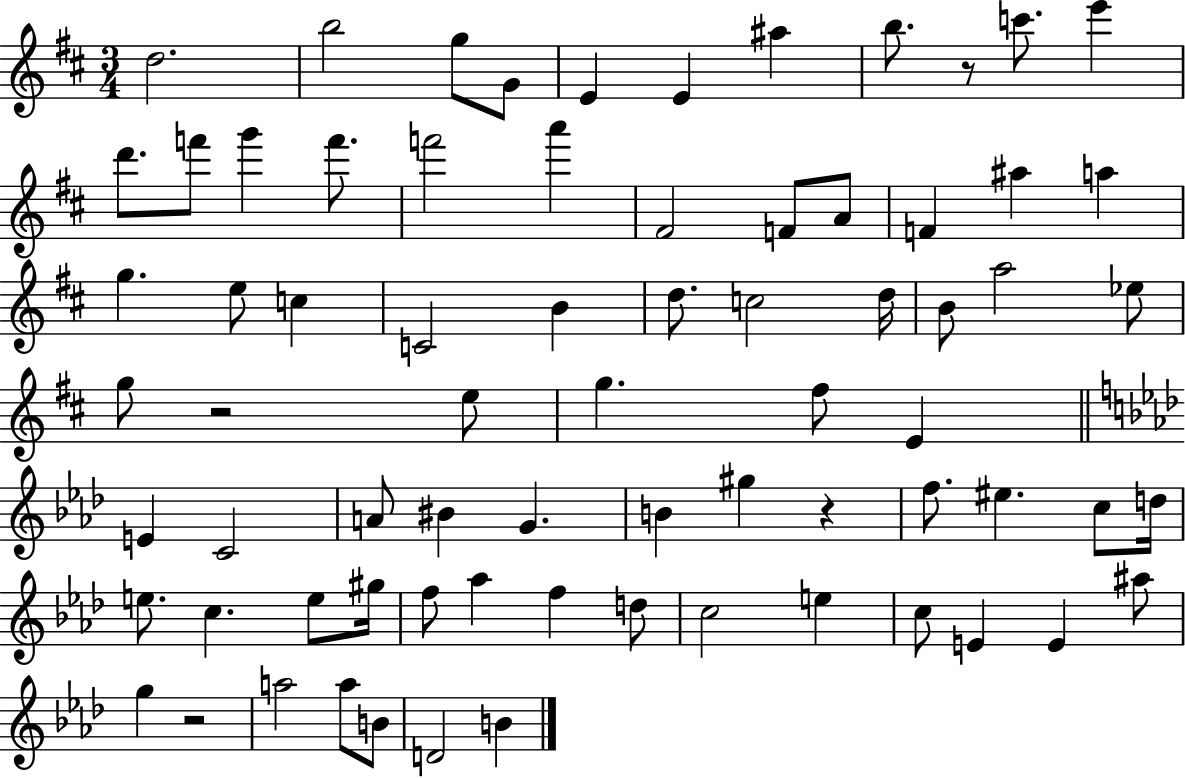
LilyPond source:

{
  \clef treble
  \numericTimeSignature
  \time 3/4
  \key d \major
  d''2. | b''2 g''8 g'8 | e'4 e'4 ais''4 | b''8. r8 c'''8. e'''4 | \break d'''8. f'''8 g'''4 f'''8. | f'''2 a'''4 | fis'2 f'8 a'8 | f'4 ais''4 a''4 | \break g''4. e''8 c''4 | c'2 b'4 | d''8. c''2 d''16 | b'8 a''2 ees''8 | \break g''8 r2 e''8 | g''4. fis''8 e'4 | \bar "||" \break \key aes \major e'4 c'2 | a'8 bis'4 g'4. | b'4 gis''4 r4 | f''8. eis''4. c''8 d''16 | \break e''8. c''4. e''8 gis''16 | f''8 aes''4 f''4 d''8 | c''2 e''4 | c''8 e'4 e'4 ais''8 | \break g''4 r2 | a''2 a''8 b'8 | d'2 b'4 | \bar "|."
}